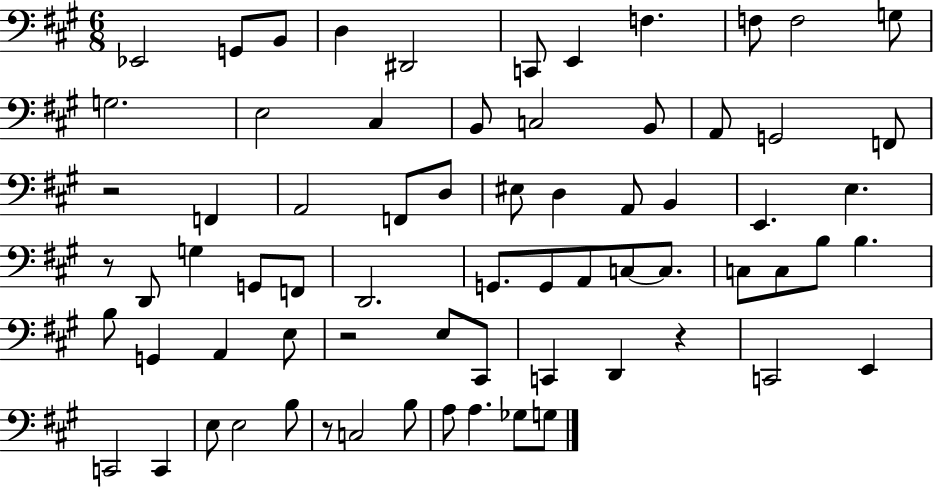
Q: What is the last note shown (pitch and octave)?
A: G3